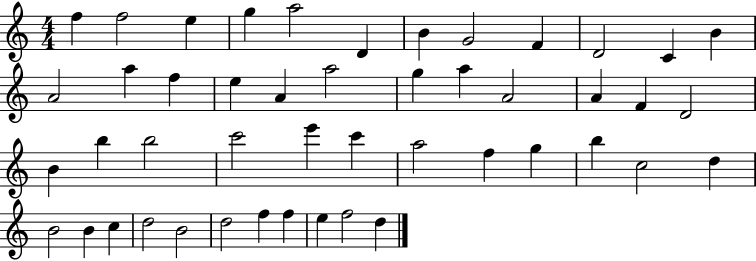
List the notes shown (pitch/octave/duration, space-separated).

F5/q F5/h E5/q G5/q A5/h D4/q B4/q G4/h F4/q D4/h C4/q B4/q A4/h A5/q F5/q E5/q A4/q A5/h G5/q A5/q A4/h A4/q F4/q D4/h B4/q B5/q B5/h C6/h E6/q C6/q A5/h F5/q G5/q B5/q C5/h D5/q B4/h B4/q C5/q D5/h B4/h D5/h F5/q F5/q E5/q F5/h D5/q